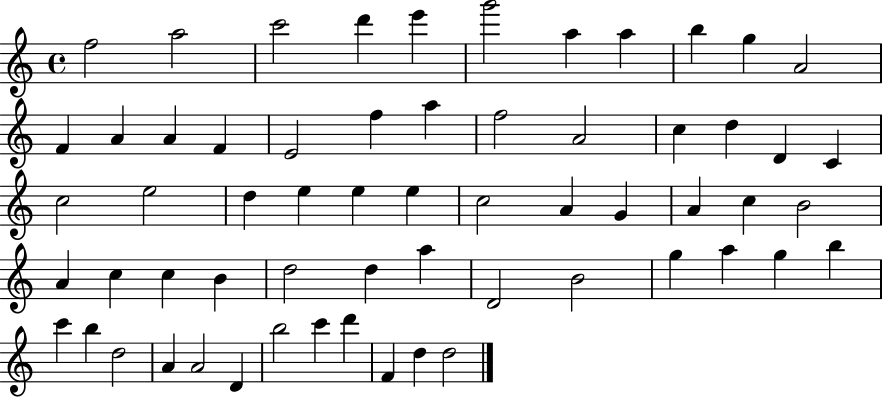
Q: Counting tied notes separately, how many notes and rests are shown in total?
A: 61